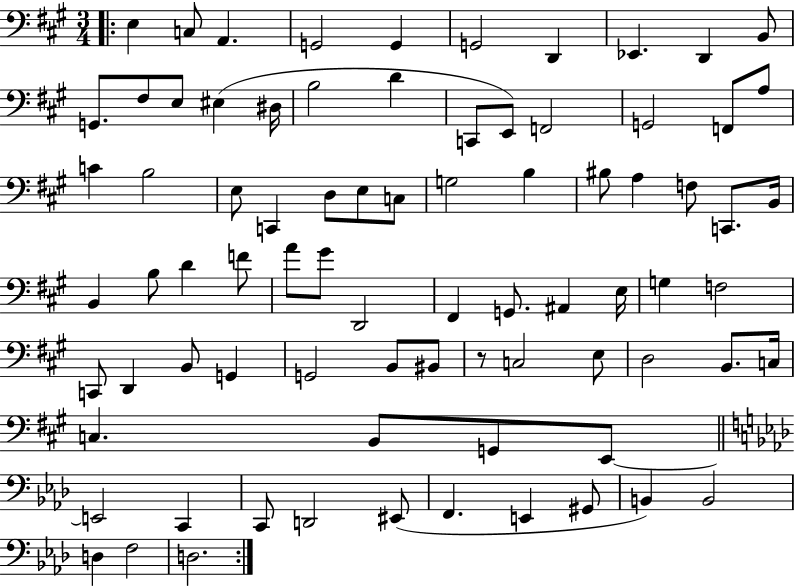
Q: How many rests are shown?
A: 1